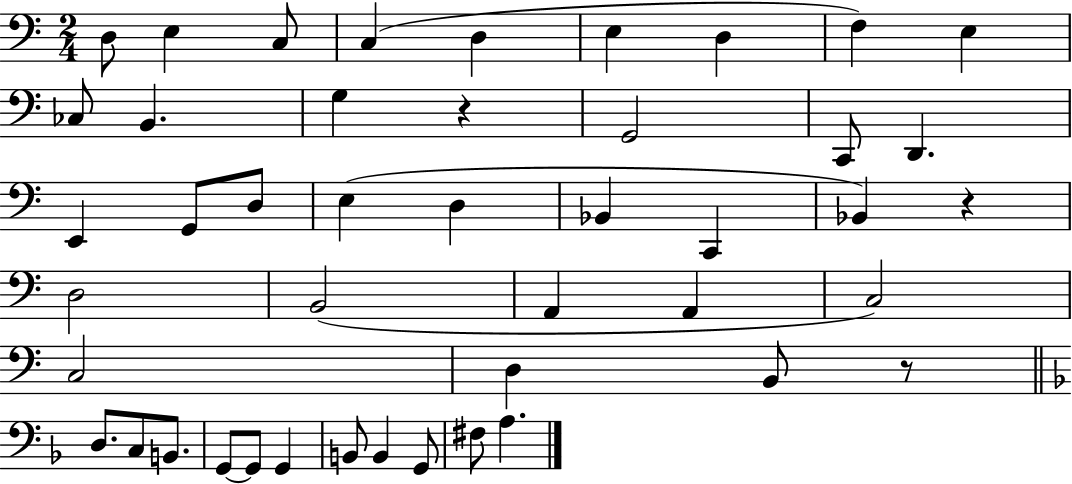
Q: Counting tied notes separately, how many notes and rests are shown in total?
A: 45